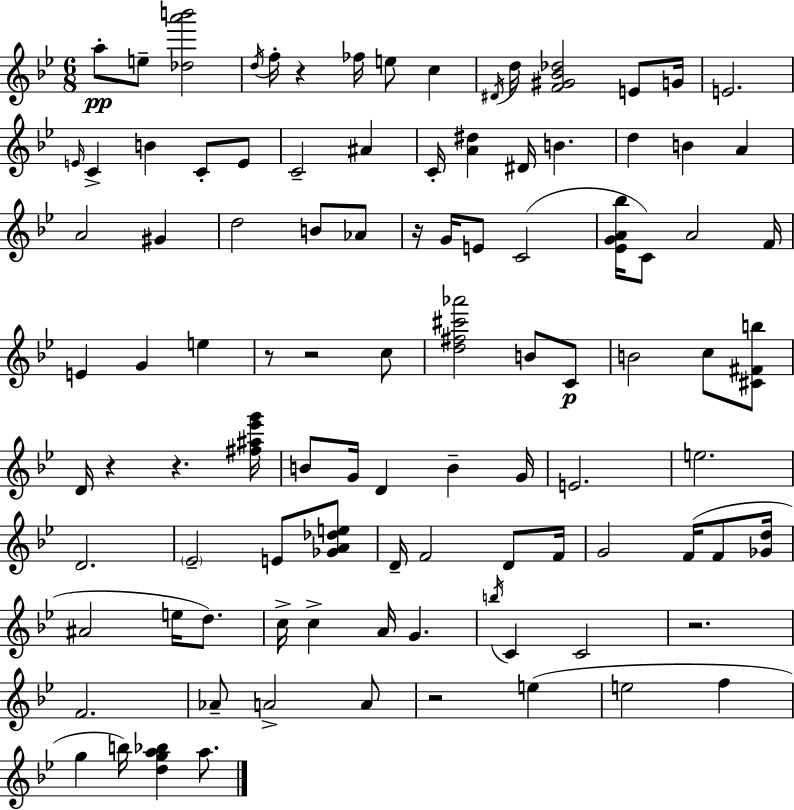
{
  \clef treble
  \numericTimeSignature
  \time 6/8
  \key g \minor
  a''8-.\pp e''8-- <des'' a''' b'''>2 | \acciaccatura { d''16 } f''16-. r4 fes''16 e''8 c''4 | \acciaccatura { dis'16 } d''16 <f' gis' bes' des''>2 e'8 g'16 | e'2. | \break \grace { e'16 } c'4-> b'4 c'8-. e'8 | c'2-- ais'4 | c'16-. <a' dis''>4 dis'16 b'4. | d''4 b'4 a'4 | \break a'2 gis'4 | d''2 b'8 aes'8 | r16 g'16 e'8 c'2( | <ees' g' a' bes''>16 c'8) a'2 f'16 | \break e'4 g'4 e''4 | r8 r2 c''8 | <d'' fis'' cis''' aes'''>2 b'8 c'8\p | b'2 c''8 <cis' fis' b''>8 | \break d'16 r4 r4. <fis'' ais'' ees''' g'''>16 | b'8 g'16 d'4 b'4-- g'16 | e'2. | e''2. | \break d'2. | \parenthesize ees'2-- e'8 <ges' a' des'' e''>8 | d'16-- f'2 d'8 f'16 | g'2 f'16( f'8 <ges' d''>16 | \break ais'2 e''16 d''8.) | c''16-> c''4-> a'16 g'4. | \acciaccatura { b''16 } c'4 c'2 | r2. | \break f'2. | aes'8-- a'2-> a'8 | r2 e''4( | e''2 f''4 | \break g''4 b''16) <d'' g'' a'' bes''>4 a''8. | \bar "|."
}